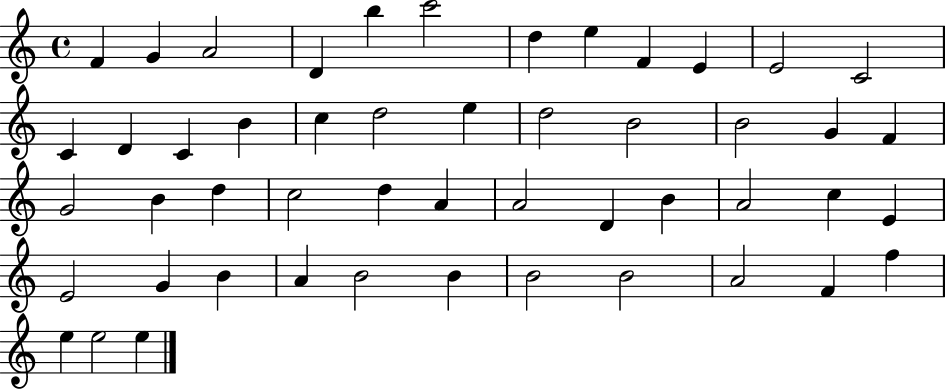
F4/q G4/q A4/h D4/q B5/q C6/h D5/q E5/q F4/q E4/q E4/h C4/h C4/q D4/q C4/q B4/q C5/q D5/h E5/q D5/h B4/h B4/h G4/q F4/q G4/h B4/q D5/q C5/h D5/q A4/q A4/h D4/q B4/q A4/h C5/q E4/q E4/h G4/q B4/q A4/q B4/h B4/q B4/h B4/h A4/h F4/q F5/q E5/q E5/h E5/q